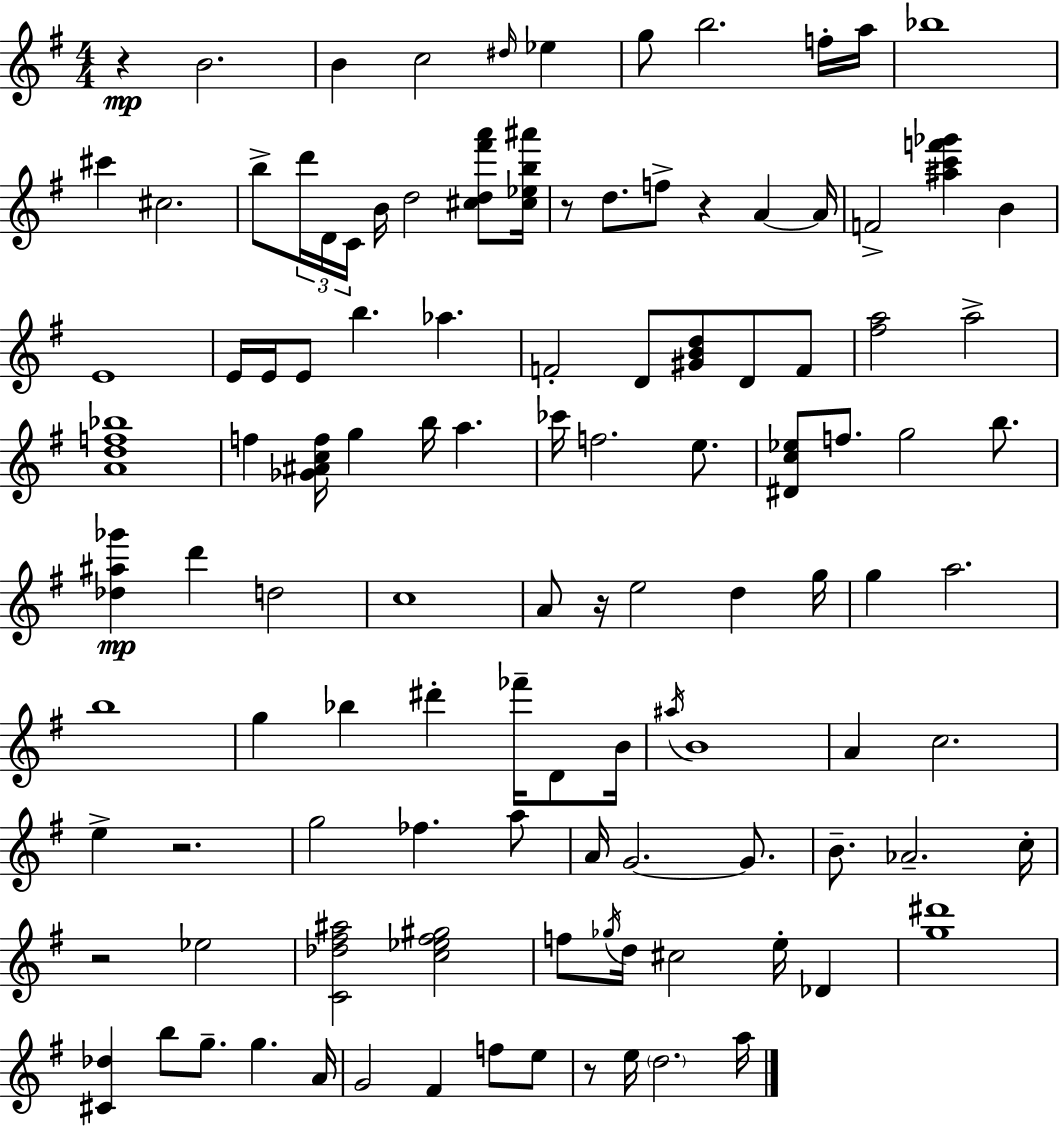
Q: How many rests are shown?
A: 7